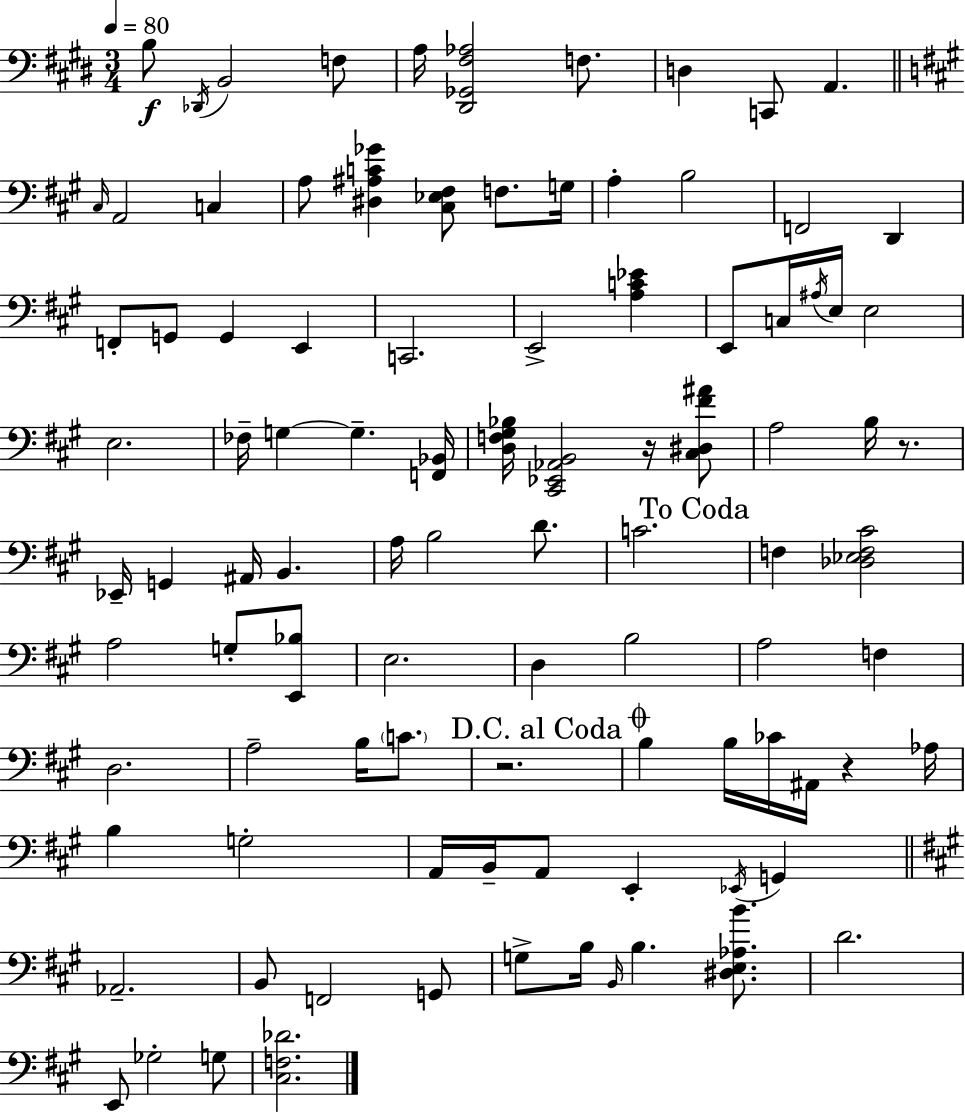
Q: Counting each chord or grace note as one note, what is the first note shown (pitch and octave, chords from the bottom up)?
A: B3